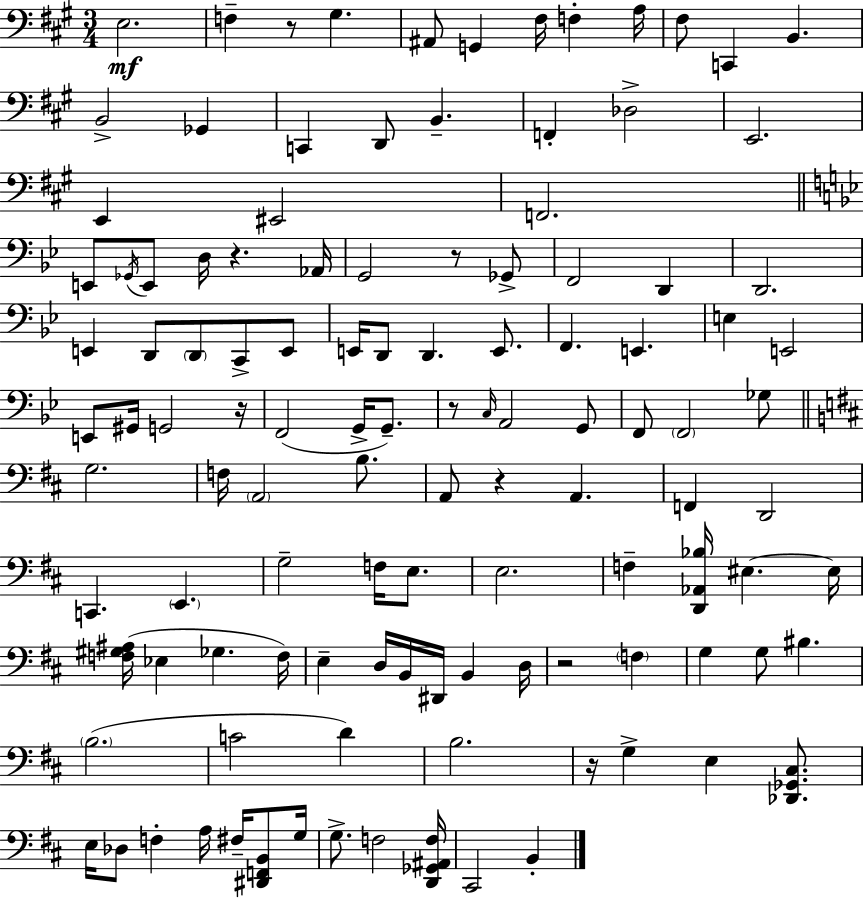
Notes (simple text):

E3/h. F3/q R/e G#3/q. A#2/e G2/q F#3/s F3/q A3/s F#3/e C2/q B2/q. B2/h Gb2/q C2/q D2/e B2/q. F2/q Db3/h E2/h. E2/q E#2/h F2/h. E2/e {Gb2/s} E2/e D3/s R/q. Ab2/s G2/h R/e Gb2/e F2/h D2/q D2/h. E2/q D2/e D2/e C2/e E2/e E2/s D2/e D2/q. E2/e. F2/q. E2/q. E3/q E2/h E2/e G#2/s G2/h R/s F2/h G2/s G2/e. R/e {C3/s} A2/h G2/e F2/e F2/h Gb3/e G3/h. F3/s A2/h B3/e. A2/e R/q A2/q. F2/q D2/h C2/q. E2/q. G3/h F3/s E3/e. E3/h. F3/q [D2,Ab2,Bb3]/s E#3/q. E#3/s [F3,G#3,A#3]/s Eb3/q Gb3/q. F3/s E3/q D3/s B2/s D#2/s B2/q D3/s R/h F3/q G3/q G3/e B#3/q. B3/h. C4/h D4/q B3/h. R/s G3/q E3/q [Db2,Gb2,C#3]/e. E3/s Db3/e F3/q A3/s F#3/s [D#2,F2,B2]/e G3/s G3/e. F3/h [D2,Gb2,A#2,F3]/s C#2/h B2/q